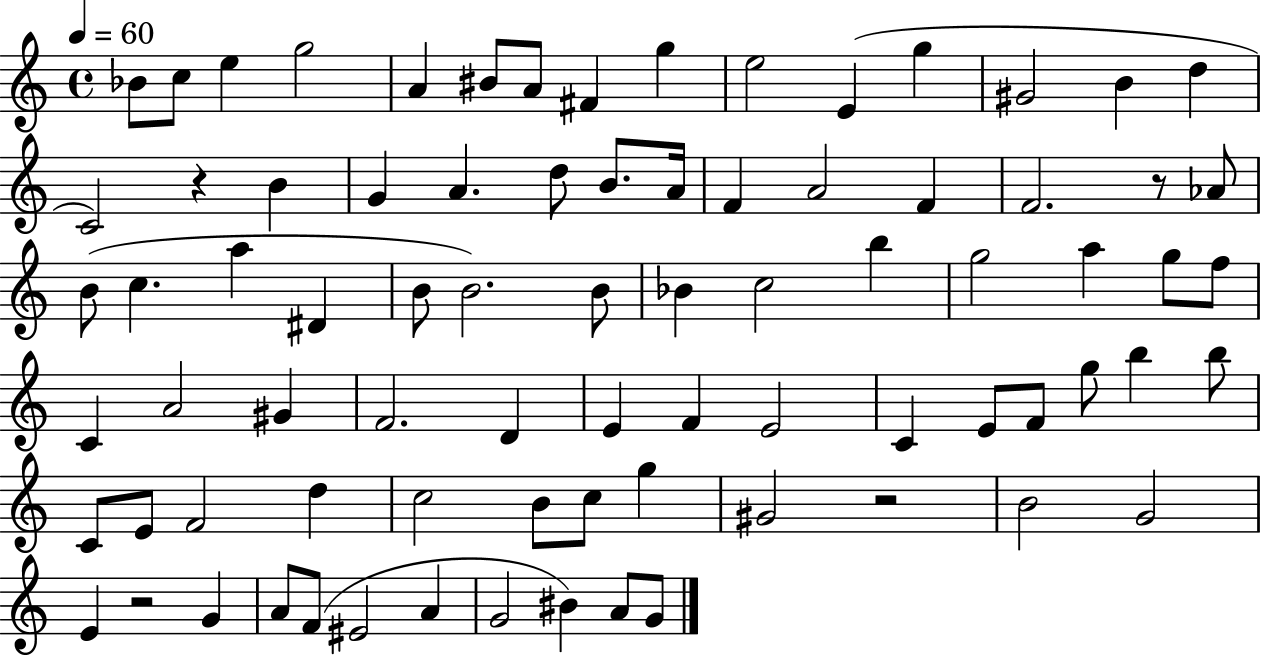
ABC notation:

X:1
T:
M:C
L:1/8
Q:1/4=60
K:C
_B c e2 g4 | A2 ^B A ^F2 g2 | e4 (E2 g2 | ^G4 B2 d2 |
C4) z2 B2 | G2 A3 d B3/2 A/2 | F2 A4 F2 | F6 z _A |
(B c3 a2 ^D2 | B B6) B | _B2 c4 =b2 | g4 a2 g f |
C2 A4 ^G2 | F6 D2 | E2 F2 E4 | C2 E F g b2 b |
C E F4 d2 | c4 B c g2 | ^G4 z4 | B4 G4 |
E2 z4 G2 | A (F ^E4 A2 | G4 ^B2) A G |]